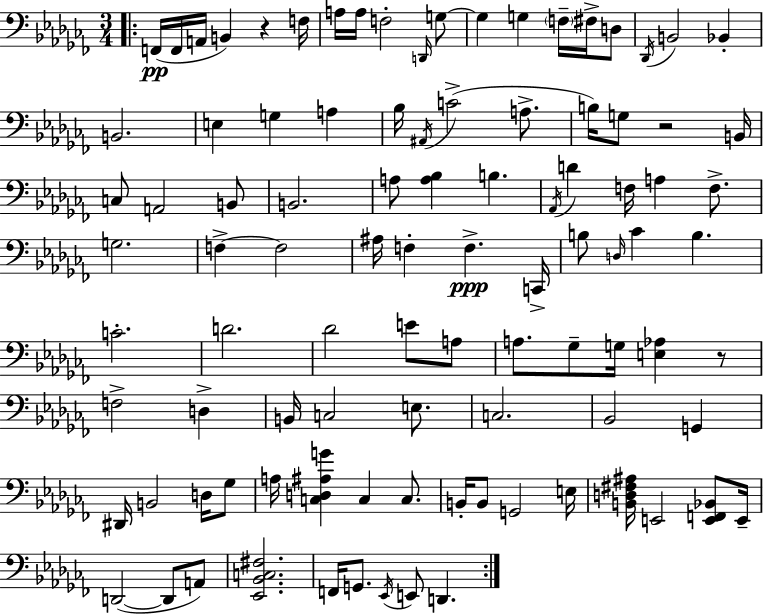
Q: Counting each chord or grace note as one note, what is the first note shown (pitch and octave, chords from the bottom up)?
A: F2